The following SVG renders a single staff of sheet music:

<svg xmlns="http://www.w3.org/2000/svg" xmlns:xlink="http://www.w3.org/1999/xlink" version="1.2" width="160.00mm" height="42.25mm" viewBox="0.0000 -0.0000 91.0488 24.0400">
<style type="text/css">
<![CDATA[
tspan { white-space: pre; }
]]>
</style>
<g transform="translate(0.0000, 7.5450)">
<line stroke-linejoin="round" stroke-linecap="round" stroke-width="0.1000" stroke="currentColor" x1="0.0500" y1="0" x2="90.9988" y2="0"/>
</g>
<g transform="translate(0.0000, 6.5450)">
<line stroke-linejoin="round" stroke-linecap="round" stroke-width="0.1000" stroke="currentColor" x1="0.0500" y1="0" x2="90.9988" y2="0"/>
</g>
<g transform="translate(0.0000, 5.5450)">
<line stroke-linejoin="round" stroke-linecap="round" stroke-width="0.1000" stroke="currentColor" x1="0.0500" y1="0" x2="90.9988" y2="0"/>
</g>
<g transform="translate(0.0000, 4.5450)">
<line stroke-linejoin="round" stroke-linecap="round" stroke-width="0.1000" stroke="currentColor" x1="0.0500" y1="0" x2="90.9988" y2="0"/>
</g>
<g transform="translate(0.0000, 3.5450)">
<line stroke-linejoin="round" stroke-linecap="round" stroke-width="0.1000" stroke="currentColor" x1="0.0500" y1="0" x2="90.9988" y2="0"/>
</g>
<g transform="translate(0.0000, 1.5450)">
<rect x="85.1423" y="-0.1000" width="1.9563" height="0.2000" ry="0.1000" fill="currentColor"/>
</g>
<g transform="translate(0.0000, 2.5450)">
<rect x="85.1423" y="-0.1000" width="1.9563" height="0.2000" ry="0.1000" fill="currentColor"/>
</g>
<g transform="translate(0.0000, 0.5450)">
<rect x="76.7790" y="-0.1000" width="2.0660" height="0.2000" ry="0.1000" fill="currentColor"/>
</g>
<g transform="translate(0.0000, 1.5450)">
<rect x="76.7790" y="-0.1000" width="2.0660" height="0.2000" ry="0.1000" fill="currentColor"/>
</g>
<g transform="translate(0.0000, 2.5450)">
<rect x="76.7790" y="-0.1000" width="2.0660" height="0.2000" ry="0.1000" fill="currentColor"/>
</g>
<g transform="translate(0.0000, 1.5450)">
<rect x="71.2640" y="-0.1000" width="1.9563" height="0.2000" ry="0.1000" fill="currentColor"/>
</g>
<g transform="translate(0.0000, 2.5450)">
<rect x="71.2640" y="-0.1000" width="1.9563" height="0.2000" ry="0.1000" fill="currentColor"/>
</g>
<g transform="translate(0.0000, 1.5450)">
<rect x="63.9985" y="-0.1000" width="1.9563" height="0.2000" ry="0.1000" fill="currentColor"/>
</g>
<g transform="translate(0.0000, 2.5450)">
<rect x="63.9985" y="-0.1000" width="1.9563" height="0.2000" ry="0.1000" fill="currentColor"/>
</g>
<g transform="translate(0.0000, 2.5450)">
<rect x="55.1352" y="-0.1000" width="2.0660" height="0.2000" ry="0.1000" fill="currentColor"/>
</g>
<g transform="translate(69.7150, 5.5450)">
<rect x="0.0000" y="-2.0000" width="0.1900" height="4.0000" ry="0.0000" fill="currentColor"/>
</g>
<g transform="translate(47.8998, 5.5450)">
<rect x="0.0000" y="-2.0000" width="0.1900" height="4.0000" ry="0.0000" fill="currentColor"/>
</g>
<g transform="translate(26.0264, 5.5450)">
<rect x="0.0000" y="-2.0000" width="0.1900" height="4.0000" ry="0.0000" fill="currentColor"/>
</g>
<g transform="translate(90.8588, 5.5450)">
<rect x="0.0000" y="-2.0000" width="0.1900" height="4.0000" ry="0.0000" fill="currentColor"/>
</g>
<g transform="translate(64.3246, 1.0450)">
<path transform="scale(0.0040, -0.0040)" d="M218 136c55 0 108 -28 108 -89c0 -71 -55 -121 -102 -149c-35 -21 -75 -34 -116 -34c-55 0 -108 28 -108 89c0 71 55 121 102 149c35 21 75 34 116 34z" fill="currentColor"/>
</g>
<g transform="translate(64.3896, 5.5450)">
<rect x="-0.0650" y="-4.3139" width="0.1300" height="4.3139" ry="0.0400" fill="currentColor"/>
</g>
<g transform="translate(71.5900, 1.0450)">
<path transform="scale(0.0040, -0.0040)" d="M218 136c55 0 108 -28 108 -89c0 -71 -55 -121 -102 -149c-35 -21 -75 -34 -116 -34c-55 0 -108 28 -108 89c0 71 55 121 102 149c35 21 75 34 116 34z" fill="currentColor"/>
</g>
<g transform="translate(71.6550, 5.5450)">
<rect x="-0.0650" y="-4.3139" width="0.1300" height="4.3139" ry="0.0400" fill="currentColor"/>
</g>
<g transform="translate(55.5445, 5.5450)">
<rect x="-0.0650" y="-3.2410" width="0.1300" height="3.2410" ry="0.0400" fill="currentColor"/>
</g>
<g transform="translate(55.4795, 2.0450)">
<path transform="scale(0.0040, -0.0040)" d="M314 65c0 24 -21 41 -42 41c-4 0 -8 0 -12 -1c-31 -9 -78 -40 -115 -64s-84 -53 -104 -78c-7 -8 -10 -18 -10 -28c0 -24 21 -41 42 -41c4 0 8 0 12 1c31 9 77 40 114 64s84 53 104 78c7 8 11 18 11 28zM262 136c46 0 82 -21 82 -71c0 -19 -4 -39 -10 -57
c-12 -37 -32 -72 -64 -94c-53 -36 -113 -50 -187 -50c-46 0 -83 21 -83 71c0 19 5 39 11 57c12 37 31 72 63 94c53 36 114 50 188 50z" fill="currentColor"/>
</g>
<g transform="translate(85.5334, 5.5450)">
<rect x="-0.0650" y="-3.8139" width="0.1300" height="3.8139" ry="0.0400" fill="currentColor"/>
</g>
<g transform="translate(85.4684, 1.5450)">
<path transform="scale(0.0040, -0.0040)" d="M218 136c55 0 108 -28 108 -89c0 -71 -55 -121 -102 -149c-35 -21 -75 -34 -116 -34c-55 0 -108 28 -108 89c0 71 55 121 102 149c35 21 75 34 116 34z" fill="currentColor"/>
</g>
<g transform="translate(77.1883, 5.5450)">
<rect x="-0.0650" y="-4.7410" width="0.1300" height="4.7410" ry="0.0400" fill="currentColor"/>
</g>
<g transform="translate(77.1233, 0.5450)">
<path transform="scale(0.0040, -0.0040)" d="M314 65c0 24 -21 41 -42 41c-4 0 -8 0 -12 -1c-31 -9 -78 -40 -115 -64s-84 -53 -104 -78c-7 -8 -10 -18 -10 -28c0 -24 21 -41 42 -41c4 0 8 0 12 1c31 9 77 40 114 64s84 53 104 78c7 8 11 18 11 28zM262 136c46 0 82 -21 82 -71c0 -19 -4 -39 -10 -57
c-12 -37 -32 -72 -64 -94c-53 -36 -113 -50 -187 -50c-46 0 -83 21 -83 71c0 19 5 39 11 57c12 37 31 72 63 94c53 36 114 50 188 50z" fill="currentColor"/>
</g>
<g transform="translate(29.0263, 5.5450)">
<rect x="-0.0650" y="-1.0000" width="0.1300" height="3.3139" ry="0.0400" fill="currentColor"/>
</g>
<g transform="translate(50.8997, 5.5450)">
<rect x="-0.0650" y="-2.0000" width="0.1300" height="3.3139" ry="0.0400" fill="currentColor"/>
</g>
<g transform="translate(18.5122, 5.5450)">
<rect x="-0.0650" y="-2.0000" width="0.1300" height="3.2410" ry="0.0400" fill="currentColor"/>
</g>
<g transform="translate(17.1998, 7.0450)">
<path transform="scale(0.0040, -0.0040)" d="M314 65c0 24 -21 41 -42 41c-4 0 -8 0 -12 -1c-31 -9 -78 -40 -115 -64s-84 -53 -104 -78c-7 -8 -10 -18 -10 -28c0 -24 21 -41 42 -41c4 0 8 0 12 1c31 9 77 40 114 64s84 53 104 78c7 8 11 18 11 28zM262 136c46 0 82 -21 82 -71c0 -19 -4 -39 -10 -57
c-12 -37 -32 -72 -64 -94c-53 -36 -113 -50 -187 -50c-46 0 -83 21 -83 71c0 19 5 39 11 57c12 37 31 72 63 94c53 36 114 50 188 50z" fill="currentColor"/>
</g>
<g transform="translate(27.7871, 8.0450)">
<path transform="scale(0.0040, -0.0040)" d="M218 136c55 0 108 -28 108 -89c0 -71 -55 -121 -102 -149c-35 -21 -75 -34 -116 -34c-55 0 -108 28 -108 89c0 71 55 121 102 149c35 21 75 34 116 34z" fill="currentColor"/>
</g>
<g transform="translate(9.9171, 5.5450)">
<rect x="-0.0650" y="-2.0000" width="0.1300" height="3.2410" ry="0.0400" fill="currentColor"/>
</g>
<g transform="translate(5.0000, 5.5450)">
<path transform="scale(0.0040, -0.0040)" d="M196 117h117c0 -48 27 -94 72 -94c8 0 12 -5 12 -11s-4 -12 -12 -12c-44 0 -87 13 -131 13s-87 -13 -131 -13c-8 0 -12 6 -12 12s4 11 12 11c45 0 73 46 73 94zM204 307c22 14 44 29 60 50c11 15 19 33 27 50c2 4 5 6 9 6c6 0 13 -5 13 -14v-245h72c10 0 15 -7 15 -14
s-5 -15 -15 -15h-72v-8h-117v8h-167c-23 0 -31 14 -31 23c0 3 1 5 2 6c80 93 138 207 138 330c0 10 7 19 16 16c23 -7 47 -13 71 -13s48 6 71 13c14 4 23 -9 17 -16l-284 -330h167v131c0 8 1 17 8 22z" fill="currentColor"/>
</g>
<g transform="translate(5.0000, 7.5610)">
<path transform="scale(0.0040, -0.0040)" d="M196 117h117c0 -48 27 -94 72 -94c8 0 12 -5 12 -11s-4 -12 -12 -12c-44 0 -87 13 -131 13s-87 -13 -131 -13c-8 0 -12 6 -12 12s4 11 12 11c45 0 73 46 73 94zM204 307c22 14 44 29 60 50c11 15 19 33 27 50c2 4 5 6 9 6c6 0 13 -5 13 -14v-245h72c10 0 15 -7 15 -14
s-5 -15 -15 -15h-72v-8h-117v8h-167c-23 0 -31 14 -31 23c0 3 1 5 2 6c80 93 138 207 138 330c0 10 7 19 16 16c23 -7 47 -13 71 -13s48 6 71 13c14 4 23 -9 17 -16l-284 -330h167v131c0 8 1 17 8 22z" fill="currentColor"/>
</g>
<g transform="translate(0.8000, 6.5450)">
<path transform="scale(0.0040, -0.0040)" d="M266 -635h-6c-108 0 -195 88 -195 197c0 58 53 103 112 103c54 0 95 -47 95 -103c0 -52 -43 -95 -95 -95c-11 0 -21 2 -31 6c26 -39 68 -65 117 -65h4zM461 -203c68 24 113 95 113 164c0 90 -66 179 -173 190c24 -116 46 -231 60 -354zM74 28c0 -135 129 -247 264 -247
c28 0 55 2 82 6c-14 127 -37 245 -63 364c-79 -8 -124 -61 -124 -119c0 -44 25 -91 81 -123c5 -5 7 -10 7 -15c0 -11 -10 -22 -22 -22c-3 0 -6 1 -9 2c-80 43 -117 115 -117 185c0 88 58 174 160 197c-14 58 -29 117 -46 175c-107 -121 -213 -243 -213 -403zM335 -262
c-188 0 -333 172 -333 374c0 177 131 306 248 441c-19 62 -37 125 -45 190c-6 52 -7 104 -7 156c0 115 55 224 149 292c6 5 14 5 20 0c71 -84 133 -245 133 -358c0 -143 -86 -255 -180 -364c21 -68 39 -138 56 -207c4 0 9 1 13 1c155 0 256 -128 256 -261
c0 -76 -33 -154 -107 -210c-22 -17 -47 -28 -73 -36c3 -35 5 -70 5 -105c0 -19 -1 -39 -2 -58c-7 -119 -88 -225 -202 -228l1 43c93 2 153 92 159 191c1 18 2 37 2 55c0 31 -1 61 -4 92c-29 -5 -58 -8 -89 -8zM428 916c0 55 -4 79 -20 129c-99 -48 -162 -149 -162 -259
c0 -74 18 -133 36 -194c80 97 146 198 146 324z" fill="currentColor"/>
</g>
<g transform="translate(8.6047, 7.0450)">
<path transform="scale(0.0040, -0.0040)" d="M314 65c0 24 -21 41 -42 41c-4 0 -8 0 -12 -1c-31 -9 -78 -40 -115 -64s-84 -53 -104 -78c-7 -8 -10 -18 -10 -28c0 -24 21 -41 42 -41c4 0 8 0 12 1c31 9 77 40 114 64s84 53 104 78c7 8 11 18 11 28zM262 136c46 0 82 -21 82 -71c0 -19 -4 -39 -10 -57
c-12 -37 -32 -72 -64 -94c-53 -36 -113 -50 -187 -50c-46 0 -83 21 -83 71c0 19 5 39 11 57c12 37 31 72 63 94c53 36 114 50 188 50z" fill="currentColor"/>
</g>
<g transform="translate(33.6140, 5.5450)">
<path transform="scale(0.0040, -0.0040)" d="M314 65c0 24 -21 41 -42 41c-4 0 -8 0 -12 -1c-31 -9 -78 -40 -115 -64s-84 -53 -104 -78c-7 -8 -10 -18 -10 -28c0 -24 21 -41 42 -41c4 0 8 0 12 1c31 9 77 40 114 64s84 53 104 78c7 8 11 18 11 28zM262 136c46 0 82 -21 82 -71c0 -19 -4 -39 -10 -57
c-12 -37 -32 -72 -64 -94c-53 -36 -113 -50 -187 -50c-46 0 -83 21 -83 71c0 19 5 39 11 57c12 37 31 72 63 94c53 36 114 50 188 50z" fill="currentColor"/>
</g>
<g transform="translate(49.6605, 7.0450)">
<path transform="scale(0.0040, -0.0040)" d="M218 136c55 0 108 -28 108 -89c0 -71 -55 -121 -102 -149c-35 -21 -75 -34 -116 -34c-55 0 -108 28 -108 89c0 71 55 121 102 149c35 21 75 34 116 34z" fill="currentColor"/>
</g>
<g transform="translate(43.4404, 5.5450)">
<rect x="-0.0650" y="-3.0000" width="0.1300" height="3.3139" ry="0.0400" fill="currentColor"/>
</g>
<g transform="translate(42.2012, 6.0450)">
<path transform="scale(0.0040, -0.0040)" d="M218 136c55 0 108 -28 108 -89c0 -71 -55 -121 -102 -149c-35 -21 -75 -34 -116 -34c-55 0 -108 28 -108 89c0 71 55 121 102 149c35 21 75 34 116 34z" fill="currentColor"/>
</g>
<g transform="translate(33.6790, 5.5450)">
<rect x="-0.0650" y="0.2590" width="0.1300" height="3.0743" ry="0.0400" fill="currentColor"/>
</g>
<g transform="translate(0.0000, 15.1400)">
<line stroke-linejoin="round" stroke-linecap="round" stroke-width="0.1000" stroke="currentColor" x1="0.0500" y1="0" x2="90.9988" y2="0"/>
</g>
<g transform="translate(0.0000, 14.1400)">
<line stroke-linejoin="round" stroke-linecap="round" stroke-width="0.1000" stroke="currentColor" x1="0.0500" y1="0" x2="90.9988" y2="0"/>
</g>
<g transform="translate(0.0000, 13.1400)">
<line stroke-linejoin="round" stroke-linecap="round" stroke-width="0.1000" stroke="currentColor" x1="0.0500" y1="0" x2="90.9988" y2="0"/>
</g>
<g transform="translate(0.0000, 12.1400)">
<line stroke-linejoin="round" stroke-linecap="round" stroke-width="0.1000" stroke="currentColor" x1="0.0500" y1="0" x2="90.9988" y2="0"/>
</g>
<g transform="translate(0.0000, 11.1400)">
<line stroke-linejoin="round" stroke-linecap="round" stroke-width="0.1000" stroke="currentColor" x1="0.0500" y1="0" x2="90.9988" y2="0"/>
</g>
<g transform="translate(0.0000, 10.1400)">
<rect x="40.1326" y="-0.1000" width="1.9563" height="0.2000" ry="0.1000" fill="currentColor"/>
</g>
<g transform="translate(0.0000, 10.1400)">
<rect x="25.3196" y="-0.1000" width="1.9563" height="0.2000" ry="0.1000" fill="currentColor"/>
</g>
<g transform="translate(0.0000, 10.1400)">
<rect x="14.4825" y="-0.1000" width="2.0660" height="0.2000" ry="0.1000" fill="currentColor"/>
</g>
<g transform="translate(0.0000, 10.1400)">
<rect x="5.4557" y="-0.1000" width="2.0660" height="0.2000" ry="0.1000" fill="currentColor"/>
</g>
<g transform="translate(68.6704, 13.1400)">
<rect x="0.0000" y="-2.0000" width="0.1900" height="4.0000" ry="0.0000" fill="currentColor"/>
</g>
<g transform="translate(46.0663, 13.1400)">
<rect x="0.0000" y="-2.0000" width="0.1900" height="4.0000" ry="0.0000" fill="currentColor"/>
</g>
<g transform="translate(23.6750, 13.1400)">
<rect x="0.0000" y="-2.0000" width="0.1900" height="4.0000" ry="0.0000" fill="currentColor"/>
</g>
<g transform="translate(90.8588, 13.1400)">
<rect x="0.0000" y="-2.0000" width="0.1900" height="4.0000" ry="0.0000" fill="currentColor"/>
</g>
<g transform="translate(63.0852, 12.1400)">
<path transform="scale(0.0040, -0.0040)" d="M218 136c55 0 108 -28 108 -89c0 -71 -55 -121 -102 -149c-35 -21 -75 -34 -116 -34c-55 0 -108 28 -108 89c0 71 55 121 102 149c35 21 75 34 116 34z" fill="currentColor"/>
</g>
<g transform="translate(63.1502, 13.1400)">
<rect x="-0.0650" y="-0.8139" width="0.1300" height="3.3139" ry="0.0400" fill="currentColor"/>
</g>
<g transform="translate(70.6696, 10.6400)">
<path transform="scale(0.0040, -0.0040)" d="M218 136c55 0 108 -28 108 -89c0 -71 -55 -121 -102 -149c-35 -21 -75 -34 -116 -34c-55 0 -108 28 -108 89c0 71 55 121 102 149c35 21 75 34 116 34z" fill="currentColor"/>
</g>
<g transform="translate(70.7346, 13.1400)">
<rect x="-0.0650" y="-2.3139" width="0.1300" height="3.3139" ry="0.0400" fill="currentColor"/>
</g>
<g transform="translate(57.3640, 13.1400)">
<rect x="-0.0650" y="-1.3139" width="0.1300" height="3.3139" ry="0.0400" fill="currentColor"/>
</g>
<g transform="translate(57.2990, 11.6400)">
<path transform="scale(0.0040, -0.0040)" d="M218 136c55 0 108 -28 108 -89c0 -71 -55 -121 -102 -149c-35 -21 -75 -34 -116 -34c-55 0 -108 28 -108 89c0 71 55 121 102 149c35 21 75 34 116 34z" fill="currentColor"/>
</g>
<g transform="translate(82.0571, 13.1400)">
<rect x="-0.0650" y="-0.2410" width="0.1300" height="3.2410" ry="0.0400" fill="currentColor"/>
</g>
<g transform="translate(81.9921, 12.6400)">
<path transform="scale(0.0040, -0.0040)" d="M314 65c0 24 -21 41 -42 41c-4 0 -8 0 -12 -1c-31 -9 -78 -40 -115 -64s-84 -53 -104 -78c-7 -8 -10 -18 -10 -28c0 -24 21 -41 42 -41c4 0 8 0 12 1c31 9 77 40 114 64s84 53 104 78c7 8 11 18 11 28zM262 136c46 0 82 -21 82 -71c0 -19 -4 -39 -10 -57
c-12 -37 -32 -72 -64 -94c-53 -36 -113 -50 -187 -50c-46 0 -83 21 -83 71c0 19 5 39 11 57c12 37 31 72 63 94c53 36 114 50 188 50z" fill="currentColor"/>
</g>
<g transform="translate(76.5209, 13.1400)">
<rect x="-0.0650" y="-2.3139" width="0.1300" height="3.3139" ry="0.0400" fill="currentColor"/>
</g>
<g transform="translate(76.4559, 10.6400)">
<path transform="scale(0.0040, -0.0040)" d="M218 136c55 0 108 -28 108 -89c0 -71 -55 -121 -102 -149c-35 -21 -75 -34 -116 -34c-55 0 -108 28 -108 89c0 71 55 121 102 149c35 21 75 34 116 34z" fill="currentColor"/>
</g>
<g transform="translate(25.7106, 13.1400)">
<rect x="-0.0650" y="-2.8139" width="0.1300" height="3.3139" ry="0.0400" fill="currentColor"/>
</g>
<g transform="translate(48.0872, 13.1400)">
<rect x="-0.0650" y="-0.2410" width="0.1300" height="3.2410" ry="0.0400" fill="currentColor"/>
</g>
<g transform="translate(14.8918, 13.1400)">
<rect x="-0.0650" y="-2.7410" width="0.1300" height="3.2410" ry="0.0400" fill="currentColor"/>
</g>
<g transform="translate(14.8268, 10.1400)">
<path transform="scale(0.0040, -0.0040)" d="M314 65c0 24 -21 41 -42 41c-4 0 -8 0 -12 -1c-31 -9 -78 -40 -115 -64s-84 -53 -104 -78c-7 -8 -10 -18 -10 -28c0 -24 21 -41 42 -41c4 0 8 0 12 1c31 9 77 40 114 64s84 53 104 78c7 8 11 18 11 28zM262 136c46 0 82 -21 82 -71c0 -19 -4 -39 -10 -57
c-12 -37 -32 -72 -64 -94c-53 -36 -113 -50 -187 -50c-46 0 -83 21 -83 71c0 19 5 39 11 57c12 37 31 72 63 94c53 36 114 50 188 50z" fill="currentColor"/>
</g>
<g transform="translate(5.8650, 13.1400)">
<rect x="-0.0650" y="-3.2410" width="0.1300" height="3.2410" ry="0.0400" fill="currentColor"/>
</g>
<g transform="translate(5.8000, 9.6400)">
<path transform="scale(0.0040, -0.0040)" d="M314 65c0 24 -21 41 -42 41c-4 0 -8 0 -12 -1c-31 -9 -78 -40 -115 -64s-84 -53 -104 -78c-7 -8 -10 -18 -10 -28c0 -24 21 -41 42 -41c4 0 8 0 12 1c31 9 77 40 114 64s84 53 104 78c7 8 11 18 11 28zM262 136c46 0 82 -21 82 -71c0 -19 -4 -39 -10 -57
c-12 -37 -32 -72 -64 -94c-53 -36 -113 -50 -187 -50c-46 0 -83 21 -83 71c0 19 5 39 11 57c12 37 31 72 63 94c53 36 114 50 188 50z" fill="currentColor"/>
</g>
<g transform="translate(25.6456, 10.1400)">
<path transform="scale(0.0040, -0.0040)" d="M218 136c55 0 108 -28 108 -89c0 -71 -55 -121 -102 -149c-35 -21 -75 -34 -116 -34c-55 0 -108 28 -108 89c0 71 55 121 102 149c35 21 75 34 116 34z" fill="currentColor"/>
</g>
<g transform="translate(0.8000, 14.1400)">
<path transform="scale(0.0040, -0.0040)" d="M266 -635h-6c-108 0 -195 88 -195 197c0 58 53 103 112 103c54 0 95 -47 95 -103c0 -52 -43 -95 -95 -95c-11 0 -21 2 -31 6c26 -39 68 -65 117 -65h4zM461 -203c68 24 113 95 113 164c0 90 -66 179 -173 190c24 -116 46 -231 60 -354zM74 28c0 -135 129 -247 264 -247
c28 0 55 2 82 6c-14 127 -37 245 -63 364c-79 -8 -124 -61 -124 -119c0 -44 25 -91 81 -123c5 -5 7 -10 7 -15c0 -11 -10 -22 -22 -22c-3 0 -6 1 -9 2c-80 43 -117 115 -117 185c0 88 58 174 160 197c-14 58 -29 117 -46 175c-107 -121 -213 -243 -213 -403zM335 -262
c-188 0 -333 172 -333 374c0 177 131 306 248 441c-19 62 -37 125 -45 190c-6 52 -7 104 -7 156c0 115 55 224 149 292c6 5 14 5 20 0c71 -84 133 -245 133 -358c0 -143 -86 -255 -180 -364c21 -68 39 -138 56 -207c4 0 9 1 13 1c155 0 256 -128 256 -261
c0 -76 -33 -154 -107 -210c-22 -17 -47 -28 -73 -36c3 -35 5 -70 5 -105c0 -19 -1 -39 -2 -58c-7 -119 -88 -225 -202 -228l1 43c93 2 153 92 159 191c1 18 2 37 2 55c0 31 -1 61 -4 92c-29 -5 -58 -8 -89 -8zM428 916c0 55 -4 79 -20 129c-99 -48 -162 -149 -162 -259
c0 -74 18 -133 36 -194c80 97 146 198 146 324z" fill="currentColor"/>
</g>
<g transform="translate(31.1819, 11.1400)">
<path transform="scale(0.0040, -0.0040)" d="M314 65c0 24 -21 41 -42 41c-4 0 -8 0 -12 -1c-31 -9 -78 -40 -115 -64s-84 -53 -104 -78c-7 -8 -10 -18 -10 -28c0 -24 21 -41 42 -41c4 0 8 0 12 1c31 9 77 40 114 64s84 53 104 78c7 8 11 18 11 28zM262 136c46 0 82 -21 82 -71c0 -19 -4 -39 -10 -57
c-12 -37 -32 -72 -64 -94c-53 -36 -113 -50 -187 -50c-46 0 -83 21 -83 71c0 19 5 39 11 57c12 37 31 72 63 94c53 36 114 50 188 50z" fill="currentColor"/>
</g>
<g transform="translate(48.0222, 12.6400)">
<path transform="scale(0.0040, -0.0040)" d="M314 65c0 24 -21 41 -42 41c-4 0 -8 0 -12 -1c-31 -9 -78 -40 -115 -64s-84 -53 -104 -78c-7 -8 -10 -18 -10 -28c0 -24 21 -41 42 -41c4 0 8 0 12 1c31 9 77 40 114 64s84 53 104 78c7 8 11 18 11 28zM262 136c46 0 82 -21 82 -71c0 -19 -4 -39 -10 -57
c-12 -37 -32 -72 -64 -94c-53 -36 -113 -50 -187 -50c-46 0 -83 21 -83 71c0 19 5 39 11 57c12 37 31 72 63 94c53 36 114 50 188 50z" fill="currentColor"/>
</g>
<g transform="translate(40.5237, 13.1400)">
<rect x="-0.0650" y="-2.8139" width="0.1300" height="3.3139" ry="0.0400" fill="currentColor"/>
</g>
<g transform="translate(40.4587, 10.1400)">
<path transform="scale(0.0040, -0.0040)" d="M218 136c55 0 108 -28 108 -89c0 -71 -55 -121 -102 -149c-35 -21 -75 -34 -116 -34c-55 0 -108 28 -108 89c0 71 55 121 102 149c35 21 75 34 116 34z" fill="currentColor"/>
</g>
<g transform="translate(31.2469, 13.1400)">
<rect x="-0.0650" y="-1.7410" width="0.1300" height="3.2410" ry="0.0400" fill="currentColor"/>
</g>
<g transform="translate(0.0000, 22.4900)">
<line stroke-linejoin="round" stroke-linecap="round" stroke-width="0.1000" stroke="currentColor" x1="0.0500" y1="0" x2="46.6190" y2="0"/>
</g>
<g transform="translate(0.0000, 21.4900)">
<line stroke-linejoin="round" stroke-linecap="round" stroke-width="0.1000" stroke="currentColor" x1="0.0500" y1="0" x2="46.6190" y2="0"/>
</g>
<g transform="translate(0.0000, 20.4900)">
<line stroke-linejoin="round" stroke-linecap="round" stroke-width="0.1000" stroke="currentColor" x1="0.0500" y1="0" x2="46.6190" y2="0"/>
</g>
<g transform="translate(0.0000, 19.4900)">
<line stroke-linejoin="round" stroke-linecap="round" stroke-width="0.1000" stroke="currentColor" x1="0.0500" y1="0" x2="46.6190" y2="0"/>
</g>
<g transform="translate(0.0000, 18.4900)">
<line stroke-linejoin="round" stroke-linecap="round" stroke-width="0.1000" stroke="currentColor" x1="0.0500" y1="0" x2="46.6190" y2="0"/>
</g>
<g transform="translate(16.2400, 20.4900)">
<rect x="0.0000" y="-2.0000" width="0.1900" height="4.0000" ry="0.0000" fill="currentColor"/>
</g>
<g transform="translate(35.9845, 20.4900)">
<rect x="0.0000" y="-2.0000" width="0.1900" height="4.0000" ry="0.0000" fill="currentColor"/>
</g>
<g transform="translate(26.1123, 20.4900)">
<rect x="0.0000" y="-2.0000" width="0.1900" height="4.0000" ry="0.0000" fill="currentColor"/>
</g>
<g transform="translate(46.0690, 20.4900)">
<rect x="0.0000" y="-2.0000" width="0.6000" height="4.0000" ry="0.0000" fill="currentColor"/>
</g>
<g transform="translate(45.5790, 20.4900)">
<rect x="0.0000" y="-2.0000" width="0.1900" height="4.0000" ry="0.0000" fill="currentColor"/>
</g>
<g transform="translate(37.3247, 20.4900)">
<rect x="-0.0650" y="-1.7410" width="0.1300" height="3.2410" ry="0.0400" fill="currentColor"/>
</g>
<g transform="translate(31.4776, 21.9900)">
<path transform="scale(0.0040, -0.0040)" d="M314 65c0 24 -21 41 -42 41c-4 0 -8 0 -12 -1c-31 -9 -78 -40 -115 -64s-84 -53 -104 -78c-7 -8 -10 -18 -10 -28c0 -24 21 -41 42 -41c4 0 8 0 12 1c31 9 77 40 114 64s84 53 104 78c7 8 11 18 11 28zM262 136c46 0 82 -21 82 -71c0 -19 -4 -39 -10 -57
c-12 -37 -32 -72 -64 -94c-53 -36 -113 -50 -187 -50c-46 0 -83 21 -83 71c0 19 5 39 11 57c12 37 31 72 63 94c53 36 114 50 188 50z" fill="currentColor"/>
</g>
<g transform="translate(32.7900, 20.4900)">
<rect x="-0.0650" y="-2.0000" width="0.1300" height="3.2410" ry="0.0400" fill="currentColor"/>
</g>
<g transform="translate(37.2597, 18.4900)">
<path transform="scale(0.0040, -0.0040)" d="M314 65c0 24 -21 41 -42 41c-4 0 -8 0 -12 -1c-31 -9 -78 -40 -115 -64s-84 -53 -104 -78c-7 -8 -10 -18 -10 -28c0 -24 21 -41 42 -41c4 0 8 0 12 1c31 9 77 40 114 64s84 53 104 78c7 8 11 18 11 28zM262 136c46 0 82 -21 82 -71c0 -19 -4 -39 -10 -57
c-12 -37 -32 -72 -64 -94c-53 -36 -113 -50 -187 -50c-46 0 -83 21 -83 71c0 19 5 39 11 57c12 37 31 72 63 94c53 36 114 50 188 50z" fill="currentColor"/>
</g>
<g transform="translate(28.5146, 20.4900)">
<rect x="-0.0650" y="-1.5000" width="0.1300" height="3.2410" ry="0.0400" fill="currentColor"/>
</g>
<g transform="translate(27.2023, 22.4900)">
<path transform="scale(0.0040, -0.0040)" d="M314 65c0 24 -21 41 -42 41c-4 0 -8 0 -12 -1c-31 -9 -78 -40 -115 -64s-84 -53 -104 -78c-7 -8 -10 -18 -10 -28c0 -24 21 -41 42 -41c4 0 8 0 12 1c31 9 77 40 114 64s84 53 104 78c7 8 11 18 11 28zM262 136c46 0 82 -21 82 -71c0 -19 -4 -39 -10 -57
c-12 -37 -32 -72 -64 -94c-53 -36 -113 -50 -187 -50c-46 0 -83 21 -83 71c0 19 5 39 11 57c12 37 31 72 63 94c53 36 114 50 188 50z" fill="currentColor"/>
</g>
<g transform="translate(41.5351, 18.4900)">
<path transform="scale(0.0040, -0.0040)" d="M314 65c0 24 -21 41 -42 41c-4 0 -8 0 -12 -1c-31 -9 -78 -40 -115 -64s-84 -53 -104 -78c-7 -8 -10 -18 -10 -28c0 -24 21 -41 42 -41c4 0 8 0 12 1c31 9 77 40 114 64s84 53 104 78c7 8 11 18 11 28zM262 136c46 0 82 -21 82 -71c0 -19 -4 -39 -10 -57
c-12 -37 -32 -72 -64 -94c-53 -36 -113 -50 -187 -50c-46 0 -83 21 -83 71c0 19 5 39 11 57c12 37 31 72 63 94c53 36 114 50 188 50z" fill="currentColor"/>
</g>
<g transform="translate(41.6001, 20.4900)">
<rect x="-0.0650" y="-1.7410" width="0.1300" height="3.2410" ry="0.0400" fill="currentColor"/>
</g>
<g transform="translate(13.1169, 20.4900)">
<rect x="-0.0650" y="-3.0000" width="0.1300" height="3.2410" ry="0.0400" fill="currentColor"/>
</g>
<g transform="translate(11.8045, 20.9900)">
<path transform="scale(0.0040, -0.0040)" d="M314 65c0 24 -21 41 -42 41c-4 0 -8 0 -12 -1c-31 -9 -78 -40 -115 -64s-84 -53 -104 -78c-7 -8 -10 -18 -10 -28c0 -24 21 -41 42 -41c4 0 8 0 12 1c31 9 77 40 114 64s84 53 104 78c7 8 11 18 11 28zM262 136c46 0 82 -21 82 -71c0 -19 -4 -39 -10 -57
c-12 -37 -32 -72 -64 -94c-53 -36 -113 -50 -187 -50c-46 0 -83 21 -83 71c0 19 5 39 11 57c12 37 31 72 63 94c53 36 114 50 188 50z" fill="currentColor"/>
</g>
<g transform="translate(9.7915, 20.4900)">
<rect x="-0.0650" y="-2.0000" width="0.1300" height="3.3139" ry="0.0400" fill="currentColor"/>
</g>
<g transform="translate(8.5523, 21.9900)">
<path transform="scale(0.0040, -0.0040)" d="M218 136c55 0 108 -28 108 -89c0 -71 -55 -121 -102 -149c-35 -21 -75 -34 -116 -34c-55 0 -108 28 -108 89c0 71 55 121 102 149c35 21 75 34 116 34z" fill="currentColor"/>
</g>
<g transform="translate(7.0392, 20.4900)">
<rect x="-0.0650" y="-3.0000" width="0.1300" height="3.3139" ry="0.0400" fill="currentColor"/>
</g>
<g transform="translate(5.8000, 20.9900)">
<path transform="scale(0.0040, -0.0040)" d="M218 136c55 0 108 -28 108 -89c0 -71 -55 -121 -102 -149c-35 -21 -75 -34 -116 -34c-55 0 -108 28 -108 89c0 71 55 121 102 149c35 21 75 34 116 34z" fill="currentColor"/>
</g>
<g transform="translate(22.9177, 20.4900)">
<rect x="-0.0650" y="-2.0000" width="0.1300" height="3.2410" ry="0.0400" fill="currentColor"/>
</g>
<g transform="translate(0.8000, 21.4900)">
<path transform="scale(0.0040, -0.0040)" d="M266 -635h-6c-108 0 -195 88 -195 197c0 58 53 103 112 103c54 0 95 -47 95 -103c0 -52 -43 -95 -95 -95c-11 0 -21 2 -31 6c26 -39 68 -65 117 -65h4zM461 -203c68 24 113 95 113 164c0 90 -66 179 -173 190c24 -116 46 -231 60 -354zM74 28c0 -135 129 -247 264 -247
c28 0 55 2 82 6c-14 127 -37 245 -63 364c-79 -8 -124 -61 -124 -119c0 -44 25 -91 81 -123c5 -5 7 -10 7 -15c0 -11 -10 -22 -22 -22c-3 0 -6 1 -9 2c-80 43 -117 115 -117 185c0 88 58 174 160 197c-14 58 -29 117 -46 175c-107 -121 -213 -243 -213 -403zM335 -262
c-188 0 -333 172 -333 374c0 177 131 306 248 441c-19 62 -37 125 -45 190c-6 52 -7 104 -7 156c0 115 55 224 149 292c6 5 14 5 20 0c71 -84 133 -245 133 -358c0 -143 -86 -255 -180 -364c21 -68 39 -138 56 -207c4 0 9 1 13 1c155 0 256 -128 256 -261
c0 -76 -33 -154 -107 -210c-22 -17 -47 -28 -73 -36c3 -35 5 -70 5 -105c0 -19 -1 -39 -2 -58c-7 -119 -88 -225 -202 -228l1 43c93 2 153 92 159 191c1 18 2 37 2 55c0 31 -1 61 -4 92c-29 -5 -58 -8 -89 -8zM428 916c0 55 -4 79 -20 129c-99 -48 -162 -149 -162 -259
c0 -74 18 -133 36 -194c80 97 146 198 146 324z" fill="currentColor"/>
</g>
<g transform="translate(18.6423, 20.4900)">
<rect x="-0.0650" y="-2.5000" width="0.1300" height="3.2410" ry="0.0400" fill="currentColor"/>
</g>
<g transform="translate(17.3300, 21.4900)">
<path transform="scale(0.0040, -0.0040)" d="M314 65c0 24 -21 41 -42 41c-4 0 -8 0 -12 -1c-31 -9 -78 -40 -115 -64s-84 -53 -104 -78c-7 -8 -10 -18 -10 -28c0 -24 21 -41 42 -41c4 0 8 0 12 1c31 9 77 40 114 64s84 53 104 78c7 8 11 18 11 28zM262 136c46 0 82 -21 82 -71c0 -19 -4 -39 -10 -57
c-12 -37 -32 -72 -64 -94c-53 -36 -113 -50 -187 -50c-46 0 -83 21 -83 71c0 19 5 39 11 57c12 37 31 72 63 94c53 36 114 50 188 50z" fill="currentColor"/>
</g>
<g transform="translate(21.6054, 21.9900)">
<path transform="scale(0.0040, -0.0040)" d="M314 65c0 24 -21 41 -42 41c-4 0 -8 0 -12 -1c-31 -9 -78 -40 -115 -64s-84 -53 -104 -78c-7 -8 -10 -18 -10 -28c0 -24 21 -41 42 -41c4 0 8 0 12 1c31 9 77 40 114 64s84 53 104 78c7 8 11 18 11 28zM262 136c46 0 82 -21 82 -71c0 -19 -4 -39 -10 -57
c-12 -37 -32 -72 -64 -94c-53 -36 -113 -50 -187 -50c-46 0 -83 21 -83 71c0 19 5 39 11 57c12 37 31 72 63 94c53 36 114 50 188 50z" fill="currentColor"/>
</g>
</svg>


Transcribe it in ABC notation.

X:1
T:
M:4/4
L:1/8
K:C
F4 F4 | D2 B4 A2 | F2 b4 d'2 | d'2 e'4 c'2 |
b4 a4 | a2 f4 a2 | c4 e2 d2 | g2 g2 c4 |
A2 F2 A4 | G4 F4 | E4 F4 | f4 f4 |]